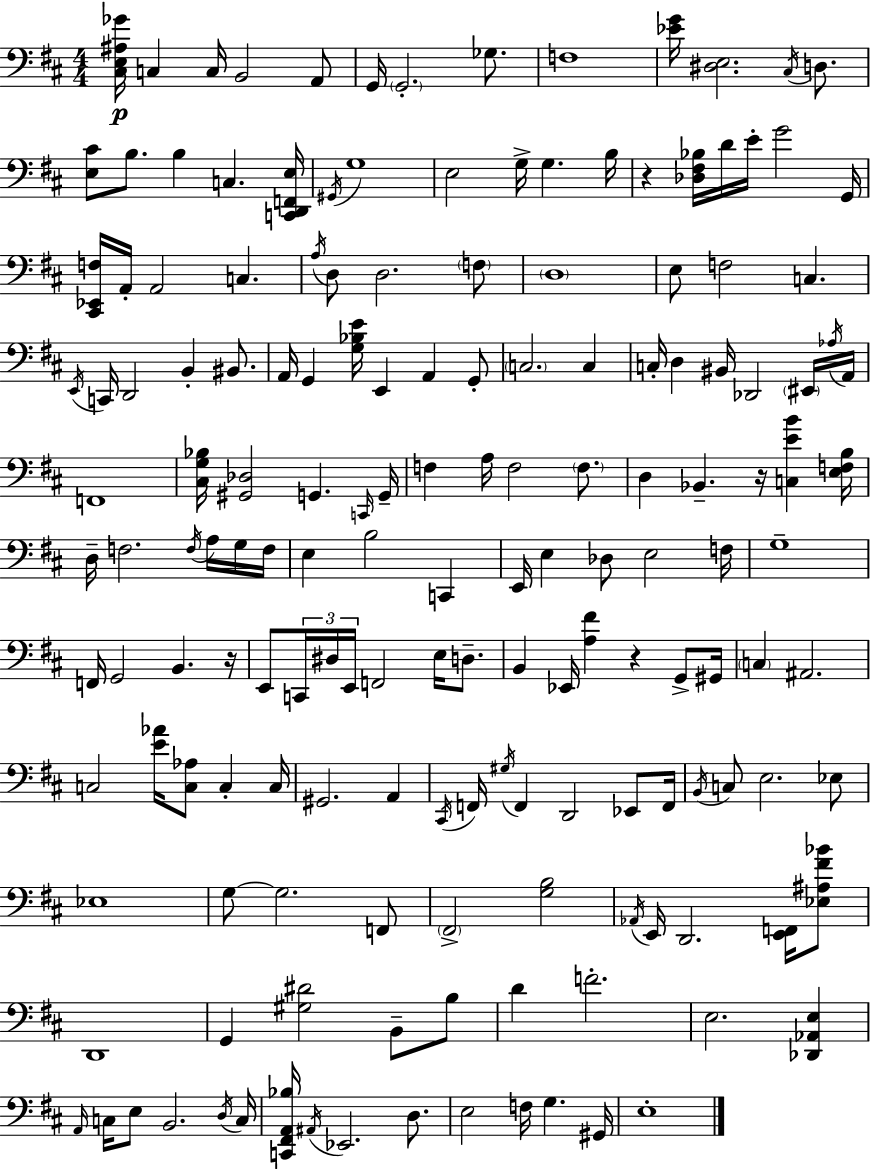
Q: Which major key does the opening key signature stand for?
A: D major